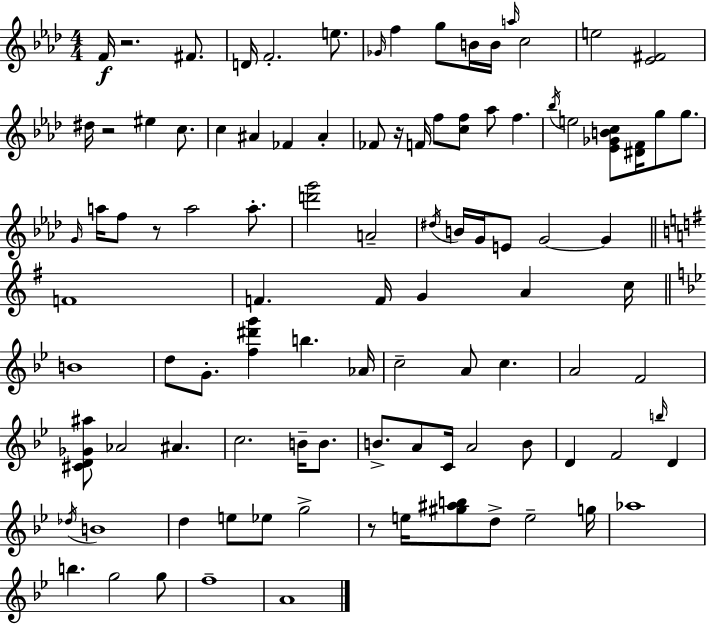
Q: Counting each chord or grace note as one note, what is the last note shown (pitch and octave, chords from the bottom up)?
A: A4